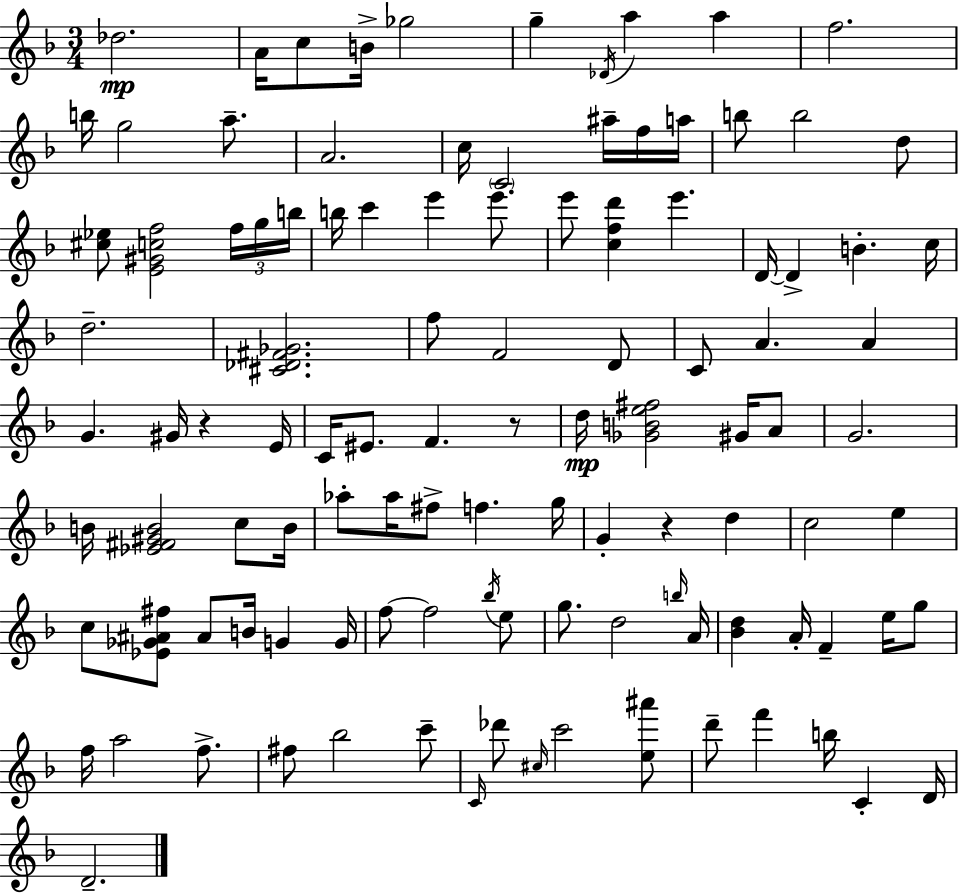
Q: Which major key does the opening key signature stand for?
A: F major